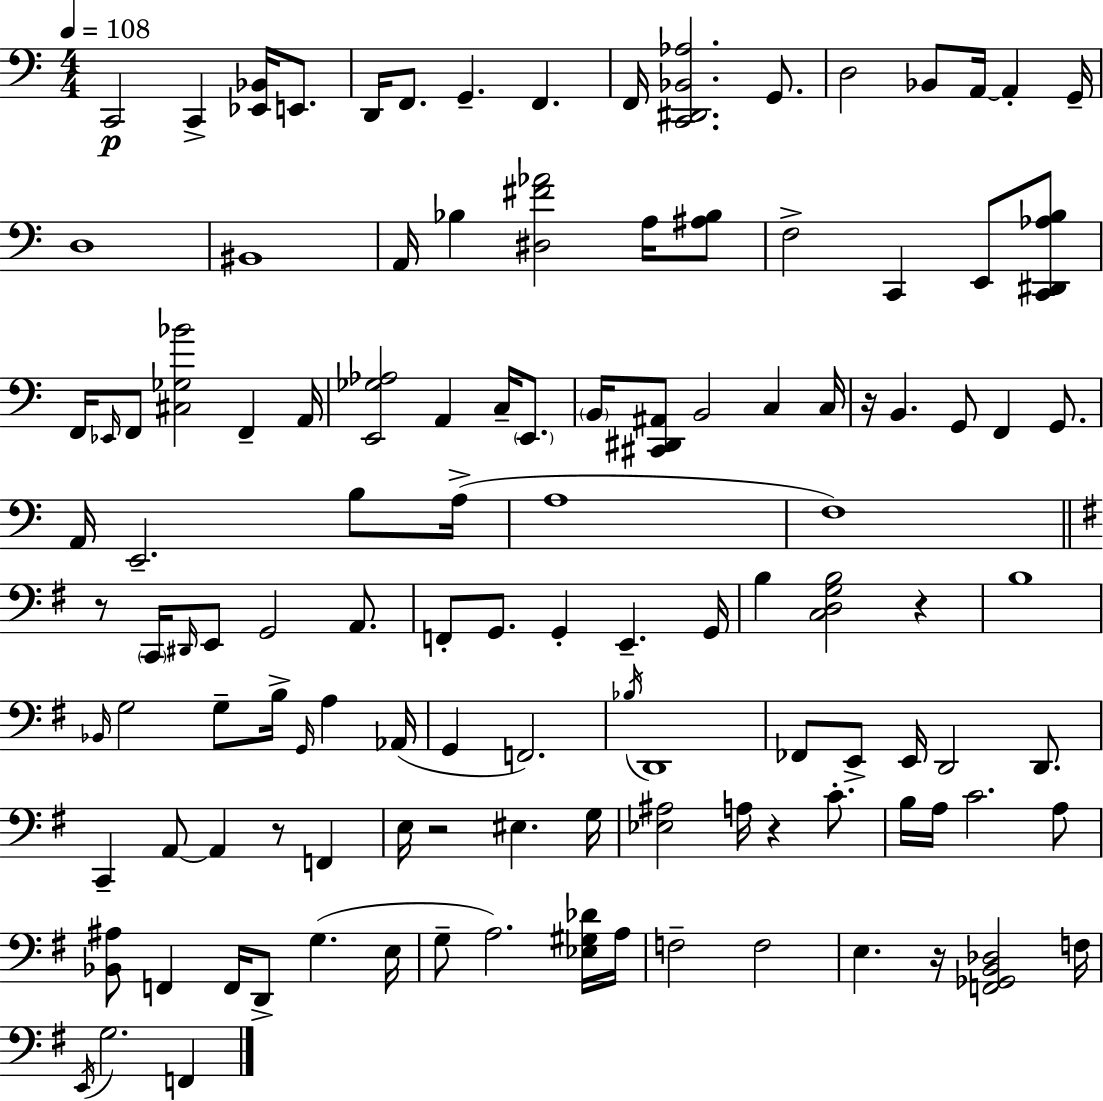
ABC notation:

X:1
T:
M:4/4
L:1/8
Q:1/4=108
K:C clef=bass
!p!C,,4 !accent!C,,2 [_E,,_B,,]/2 =E,,3/2 | D,,/2 F,,3/2 !tenuto!G,,3 F,,3 | F,,/2 [C,,^D,,_B,,_A,]6 G,,3/2 | D,4 _B,, A,,/2- .A,,2 !tenuto!G,,/2 |
D,8 | ^B,,8 | A,,/2 _B,2 [^D,^F_A]4 =A,/2 [^A,_B,] | !accent!F,4 C,,2 E,, [C,,^D,,_A,B,] |
F,,/2 {_E,,/2} F,, [^C,_G,_B]4 !tenuto!F,,2 A,,/2 | [E,,_G,_A,]4 =A,,2 !tenuto!C,/2 E,,3/2 | B,,/2 [^C,,^D,,^A,,] B,,4 =C,2 =C,/2 | z/2 B,,3 G,, F,,2 G,,3/2 |
A,,/2 !tenuto!E,,6 B, (!accent!A,/2 | A,8 | F,8) ||
K:G clef=bass
z C,,/2 {^D,,/2} E,, G,,4 A,,3/2 | .=F,, G,,3/2 .G,,2 !tenuto!E,,3 G,,/2 | B,2 [C,D,G,B,]4 z2 | B,8 |
{_B,,/2} G,4 !tenuto!G, !accent!=B,/2 {G,,/2} A,2 (_A,,/2 | G,,2 =F,,6) | {/_B,/2} D,,8 | _F,, !accent!E,, E,,/2 D,,4 D,,3/2 |
!tenuto!C,,2 A,,- A,,2 z =F,,2 | E,/2 z4 ^E,3 G,/2 | [_E,^A,]4 =A,/2 z2 .C3/2 | B,/2 A,/2 C6 A, |
[_B,,^A,] =F,,2 =F,,/2 !accent!D,, (G,3 E,/2 | !tenuto!G, A,6) [_E,^G,_D]/2 A,/2 | !tenuto!=F,4 =F,4 | E,3 z/2 [=F,,_G,,B,,_D,]4 =F,/2 |
{/E,,/2} G,6 =F,,2 |]